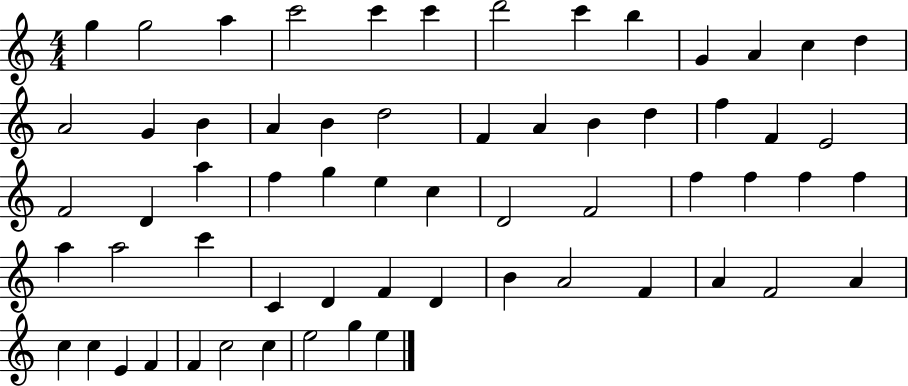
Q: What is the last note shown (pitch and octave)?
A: E5